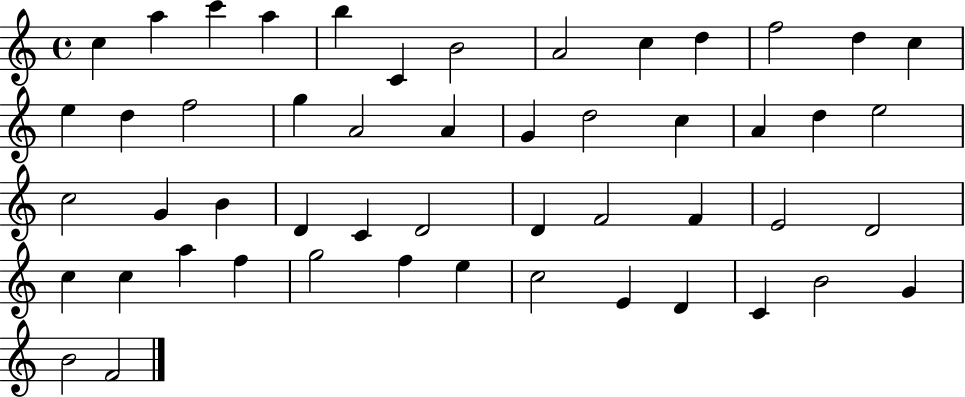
X:1
T:
M:C
L:1/8
K:C
c2 a2 c'2 a2 | b2 C2 B4 | A4 c2 d2 | f4 d2 c2 |
e2 d2 f4 | g2 A4 A2 | G2 d4 c2 | A2 d2 e4 |
c4 G2 B2 | D2 C2 D4 | D2 F4 F2 | E4 D4 |
c2 c2 a2 f2 | g4 f2 e2 | c4 E2 D2 | C2 B4 G2 |
B4 F4 |]